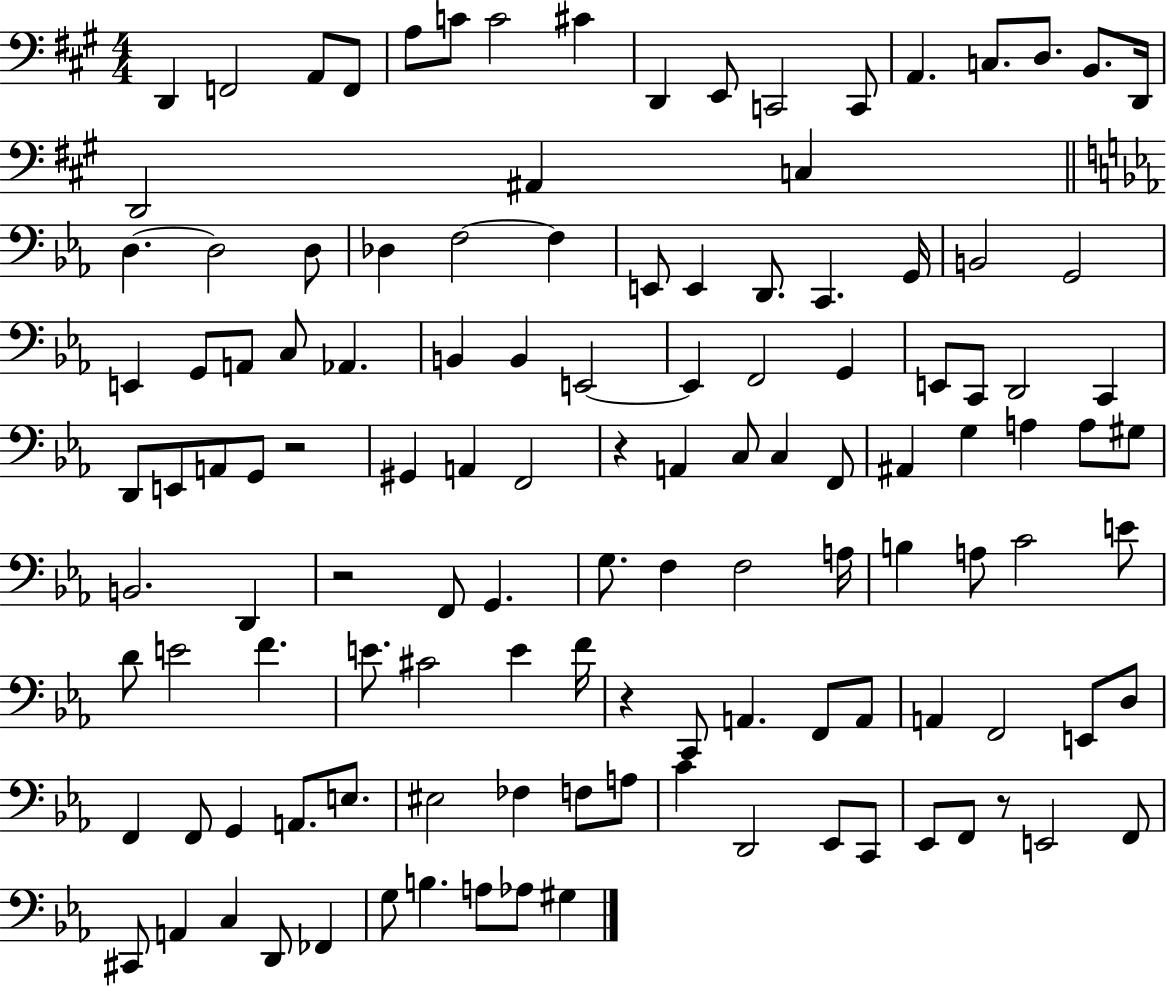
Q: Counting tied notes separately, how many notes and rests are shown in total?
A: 123